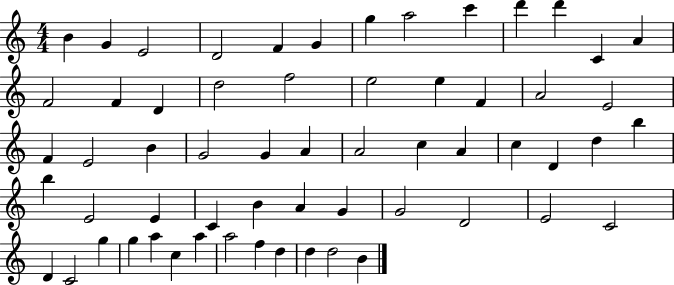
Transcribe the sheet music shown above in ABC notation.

X:1
T:
M:4/4
L:1/8
K:C
B2 G2 E4 | D4 F2 G2 | g2 a4 c'2 | d'2 d'2 C2 A2 |
F4 F2 D2 | d4 f4 | e4 e2 F2 | A4 E4 |
F2 E4 B2 | G4 G2 A2 | A4 c2 A2 | c2 D2 d2 b2 |
b2 E4 E2 | C2 B2 A2 G2 | G4 D4 | E4 C4 |
D2 C4 g2 | g2 a2 c2 a2 | a4 f2 d2 | d2 d4 B2 |]